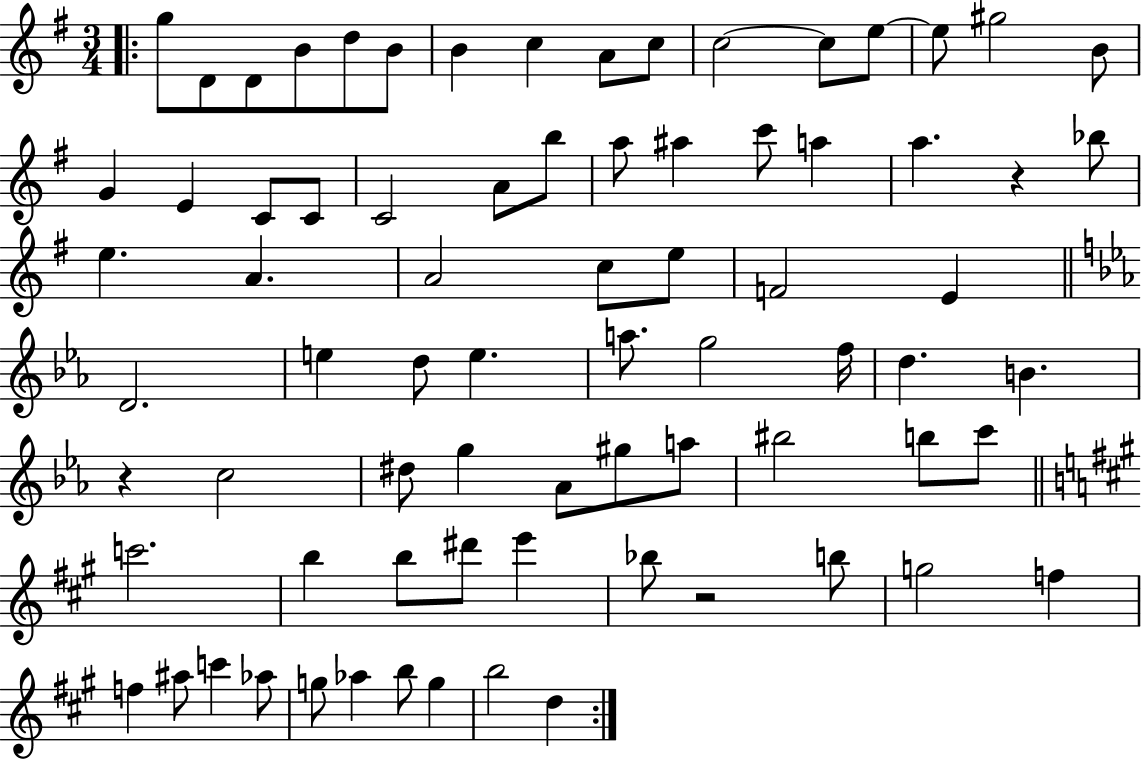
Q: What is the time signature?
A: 3/4